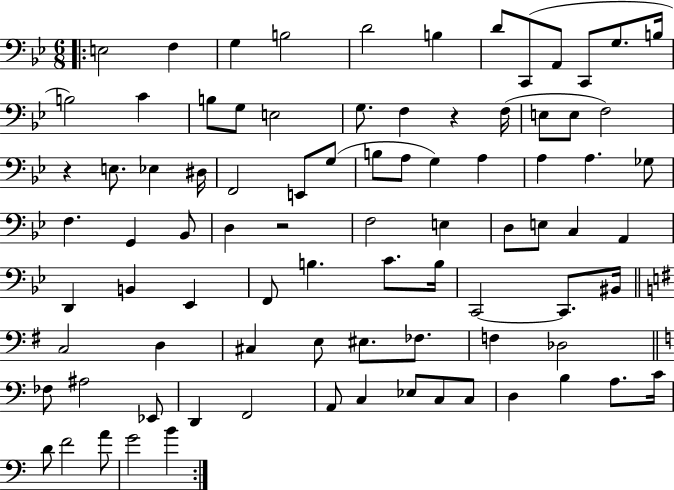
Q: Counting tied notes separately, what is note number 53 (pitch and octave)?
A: B3